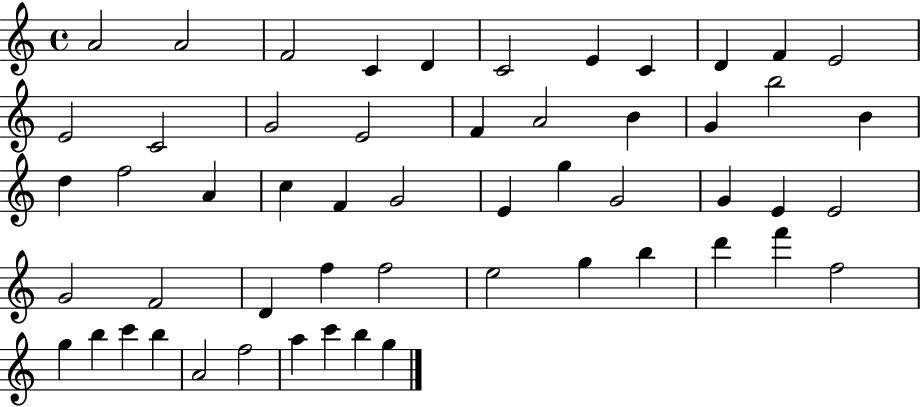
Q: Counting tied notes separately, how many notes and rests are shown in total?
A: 54